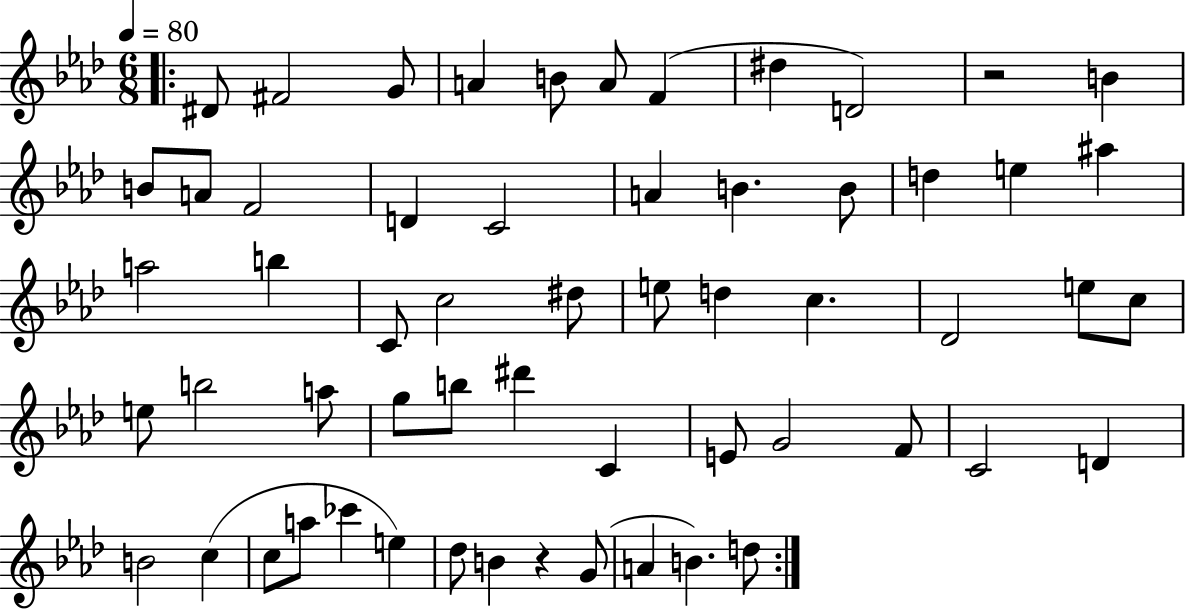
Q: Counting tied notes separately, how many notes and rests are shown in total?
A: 58